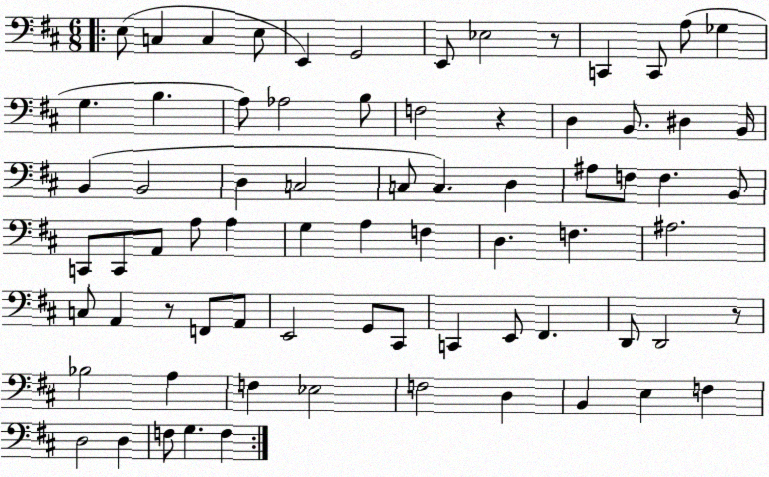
X:1
T:
M:6/8
L:1/8
K:D clef=bass
|: (E, =C,2 =C,2 E, | E,,2) G,,4 | E,, _E,4 z | =C,,2 =C,, (A, _G,2 |
G,3 B,3 | A,) _A,4 B, | =F,4 z2 | D,2 B,,3/2 ^D,2 B,,/2 |
(B,,2 B,,4 | D,2 =C,4 | =C, =C,3) D,2 | ^A, =F, =F,3 B,, |
=C,, =C,, A,, A, A,2 | G,2 A,2 =F,2 | D,3 =F,3 | ^A,6 |
=C, A,,2 z =F,, A,, | E,,4 G,, C,, | =C,,2 E,, F,,3 | D,, D,,4 z |
_B,4 A,2 | =F,2 _E,4 | =F,4 D,2 | B,,2 E,2 =F,2 |
D,4 D,2 | =F, G,3 =F,2 :|